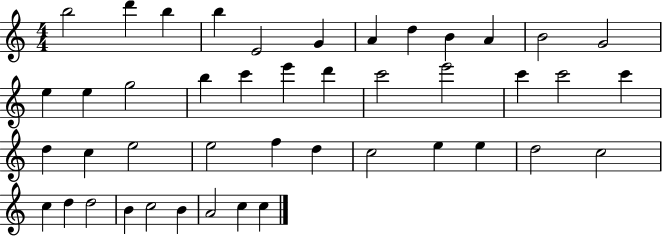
{
  \clef treble
  \numericTimeSignature
  \time 4/4
  \key c \major
  b''2 d'''4 b''4 | b''4 e'2 g'4 | a'4 d''4 b'4 a'4 | b'2 g'2 | \break e''4 e''4 g''2 | b''4 c'''4 e'''4 d'''4 | c'''2 e'''2 | c'''4 c'''2 c'''4 | \break d''4 c''4 e''2 | e''2 f''4 d''4 | c''2 e''4 e''4 | d''2 c''2 | \break c''4 d''4 d''2 | b'4 c''2 b'4 | a'2 c''4 c''4 | \bar "|."
}